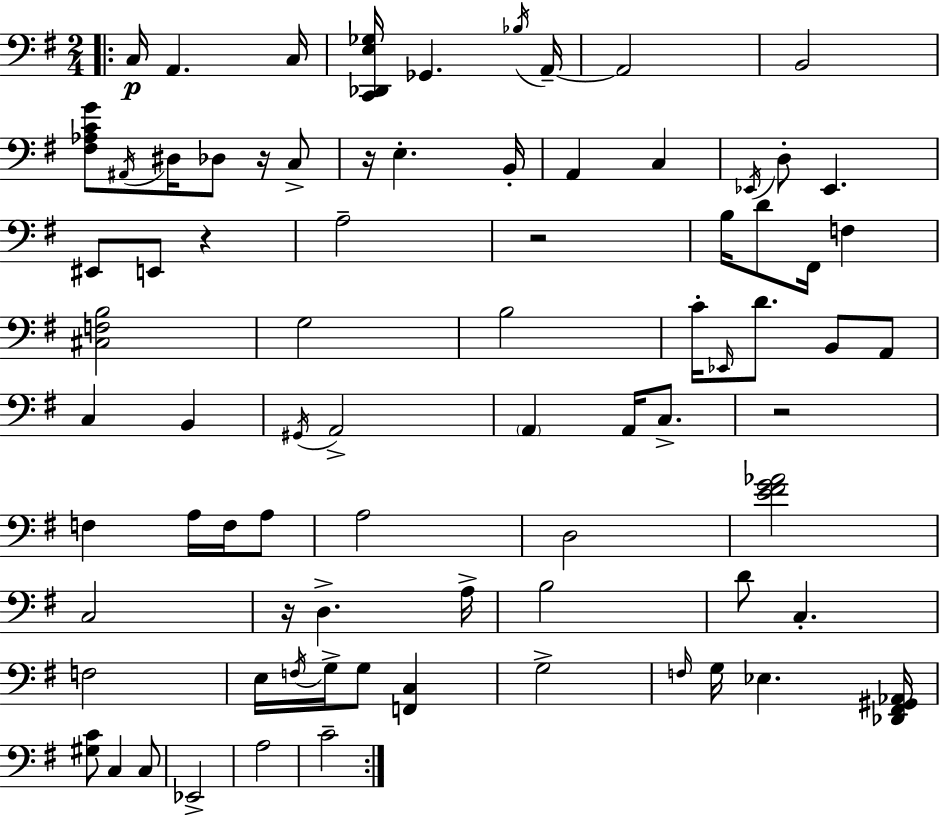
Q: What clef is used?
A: bass